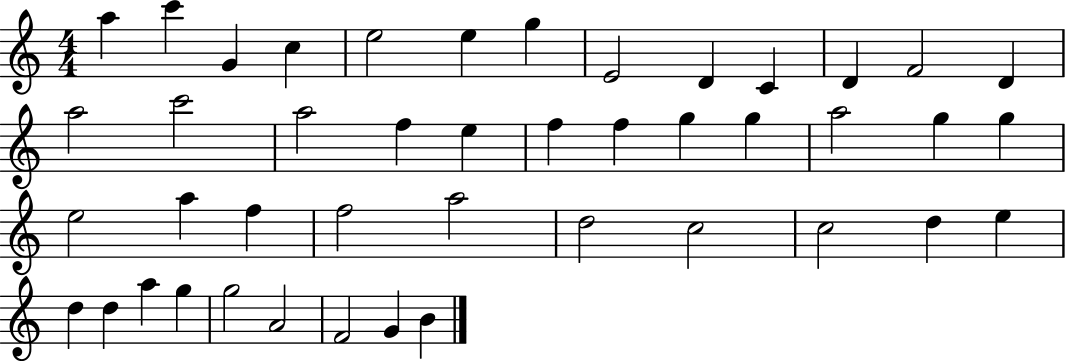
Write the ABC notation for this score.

X:1
T:
M:4/4
L:1/8
K:C
a2 c'2 G2 c2 | e4 e2 g2 | E4 D2 C2 | D2 F4 D2 |
a4 c'4 | a4 f2 e2 | f2 f2 g2 g2 | a4 g2 g2 |
e4 a2 f2 | f4 a4 | d4 c4 | c4 d2 e2 |
d2 d2 a2 g2 | g4 A4 | F4 G2 B2 |]